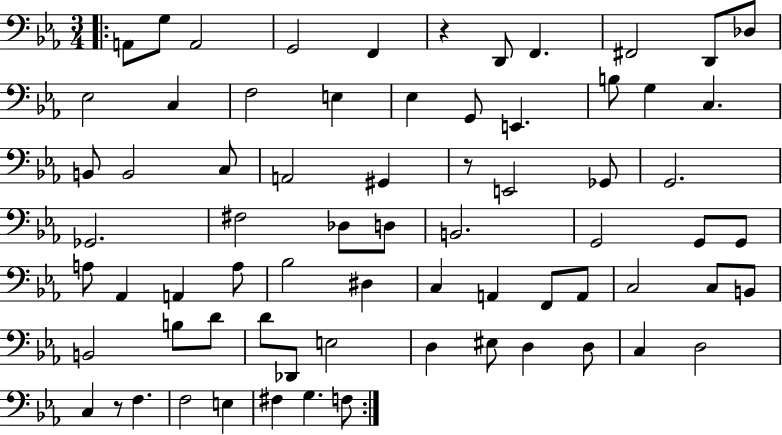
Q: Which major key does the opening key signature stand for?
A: Eb major